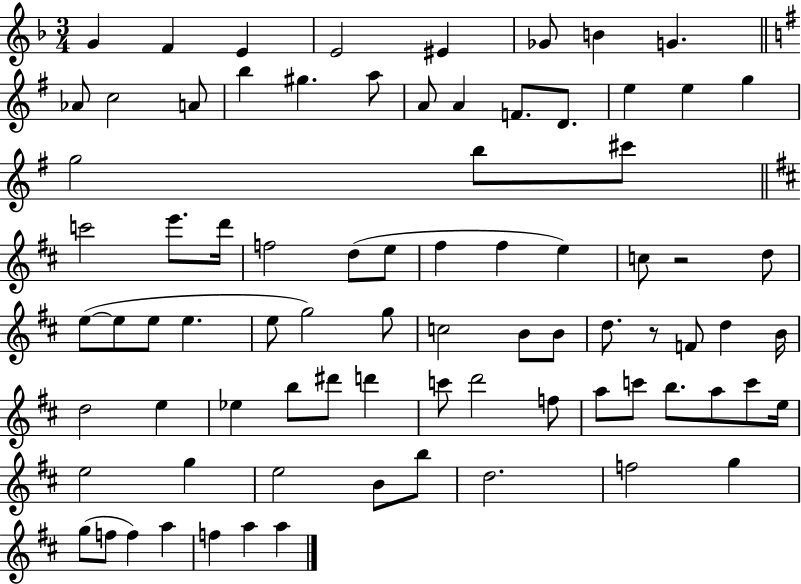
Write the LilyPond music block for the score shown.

{
  \clef treble
  \numericTimeSignature
  \time 3/4
  \key f \major
  g'4 f'4 e'4 | e'2 eis'4 | ges'8 b'4 g'4. | \bar "||" \break \key g \major aes'8 c''2 a'8 | b''4 gis''4. a''8 | a'8 a'4 f'8. d'8. | e''4 e''4 g''4 | \break g''2 b''8 cis'''8 | \bar "||" \break \key d \major c'''2 e'''8. d'''16 | f''2 d''8( e''8 | fis''4 fis''4 e''4) | c''8 r2 d''8 | \break e''8~( e''8 e''8 e''4. | e''8 g''2) g''8 | c''2 b'8 b'8 | d''8. r8 f'8 d''4 b'16 | \break d''2 e''4 | ees''4 b''8 dis'''8 d'''4 | c'''8 d'''2 f''8 | a''8 c'''8 b''8. a''8 c'''8 e''16 | \break e''2 g''4 | e''2 b'8 b''8 | d''2. | f''2 g''4 | \break g''8( f''8 f''4) a''4 | f''4 a''4 a''4 | \bar "|."
}